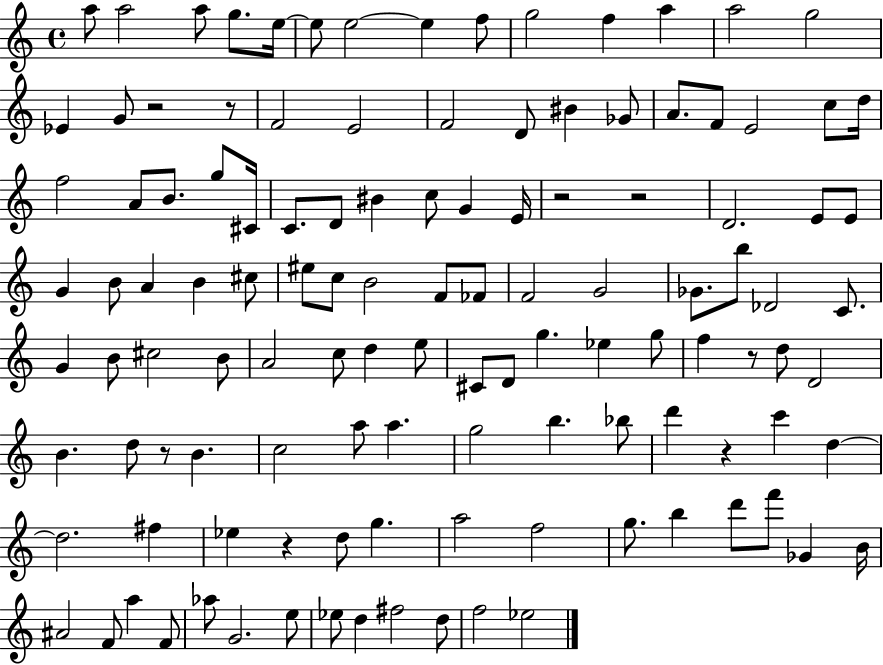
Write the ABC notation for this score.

X:1
T:
M:C
L:1/8
K:C
a a4 a g3/2 e/2- | e e4- e2 f | g4 f2 a2 | a4 g4 |
_E2 G z4 z | F4 E4 | F4 D ^B2 _G | A3/2 F E4 c d/2 |
f4 A B3/2 g ^C/2 | C3/2 D ^B2 c G2 E/2 | z4 z4 | D6 E E |
G2 B A2 B2 ^c | ^e c B4 F _F | F4 G4 | _G3/2 b _D4 C3/2 |
G2 B ^c4 B | A4 c d2 e | ^C D g3 _e2 g | f2 z d D4 |
B3 d z B3 | c4 a a3 | g4 b3 _b | d'2 z2 c'2 d2- |
d6 ^f2 | _e2 z2 d g3 | a4 f4 | g3/2 b2 d' f' _G2 B/2 |
^A4 F =a2 F | _a G6 e | _e d2 ^f4 d | f4 _e4 |]